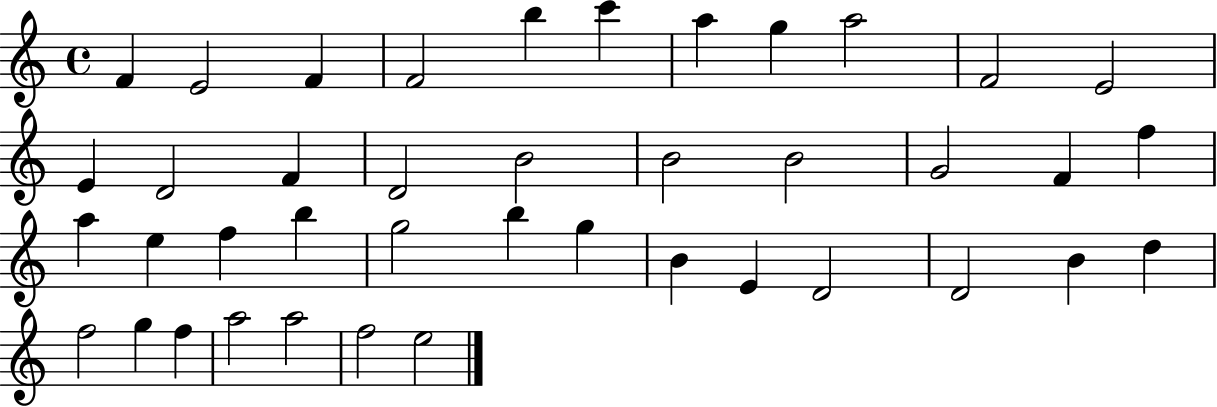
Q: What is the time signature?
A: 4/4